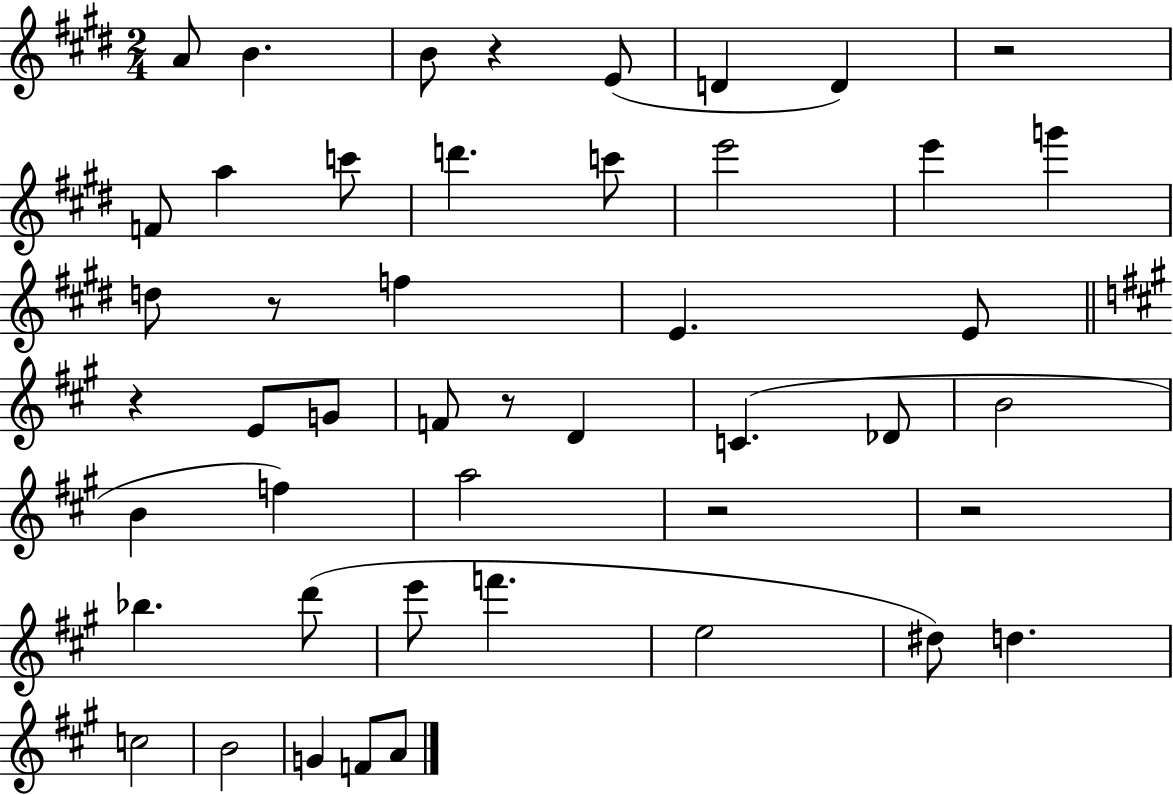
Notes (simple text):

A4/e B4/q. B4/e R/q E4/e D4/q D4/q R/h F4/e A5/q C6/e D6/q. C6/e E6/h E6/q G6/q D5/e R/e F5/q E4/q. E4/e R/q E4/e G4/e F4/e R/e D4/q C4/q. Db4/e B4/h B4/q F5/q A5/h R/h R/h Bb5/q. D6/e E6/e F6/q. E5/h D#5/e D5/q. C5/h B4/h G4/q F4/e A4/e